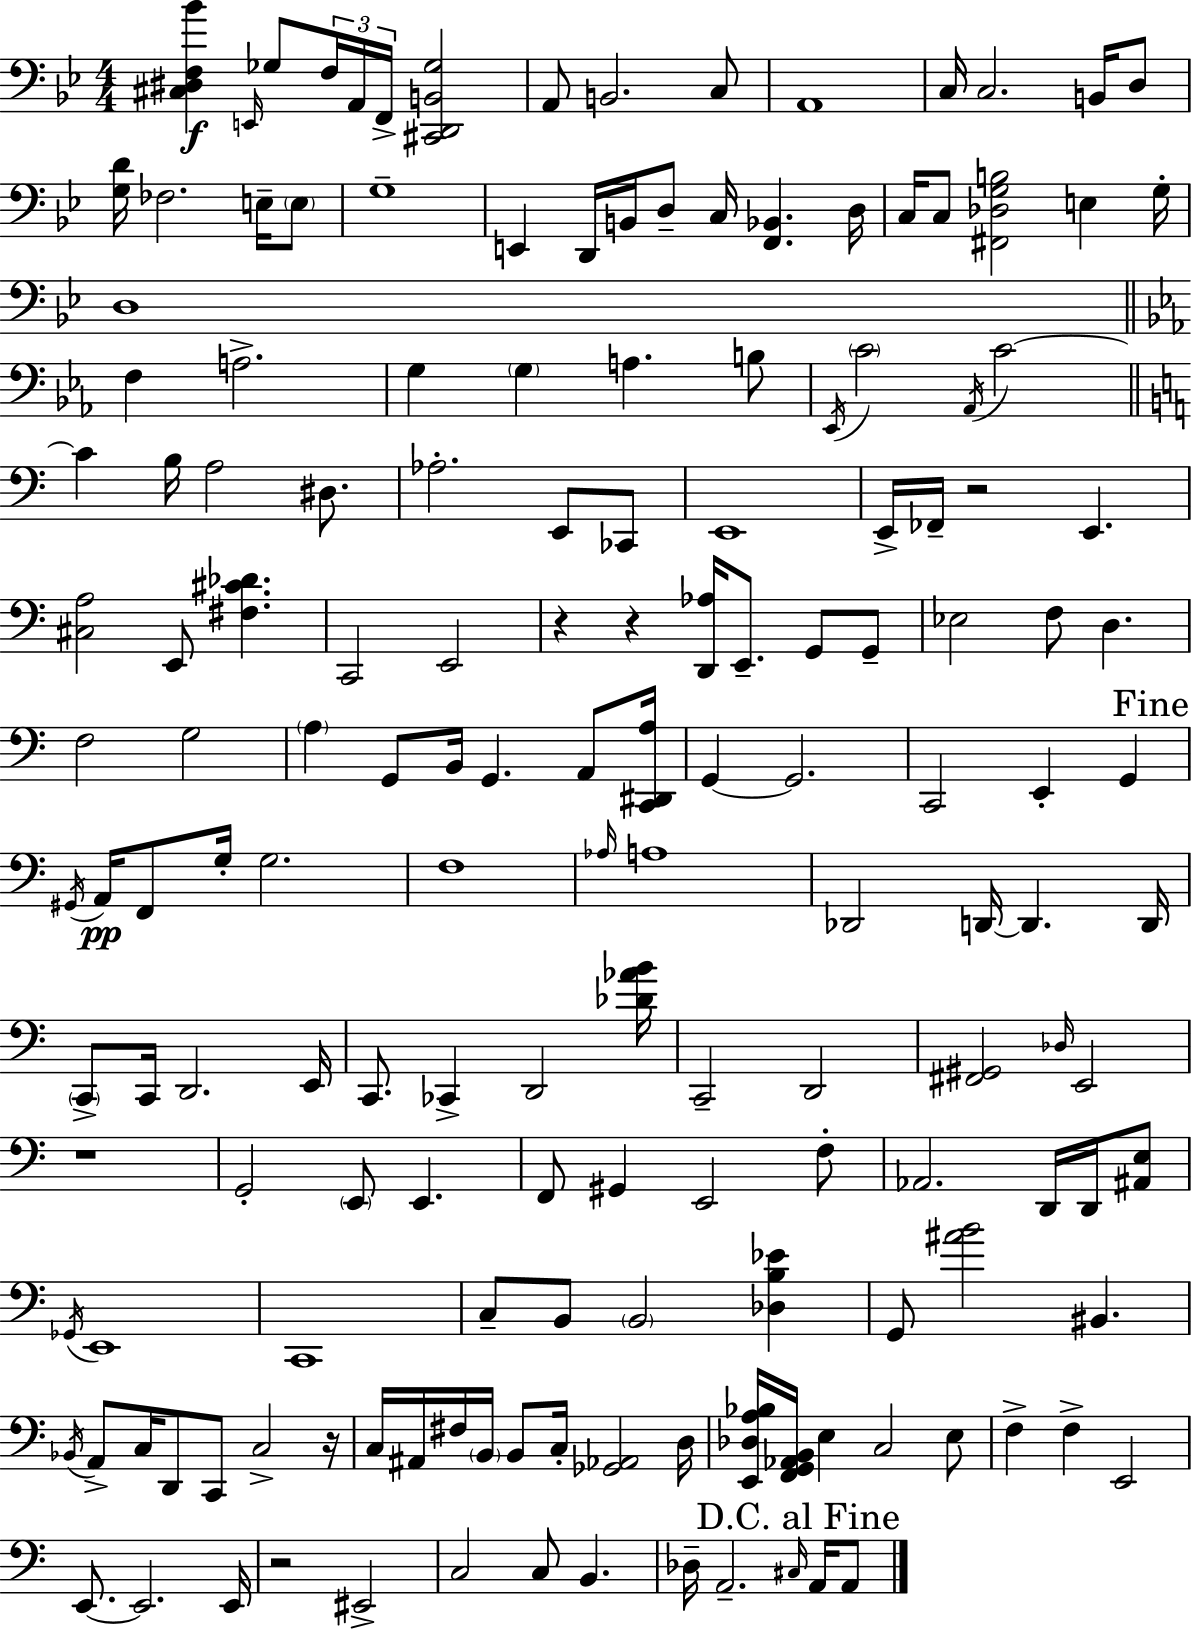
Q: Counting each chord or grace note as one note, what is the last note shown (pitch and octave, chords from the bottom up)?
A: A2